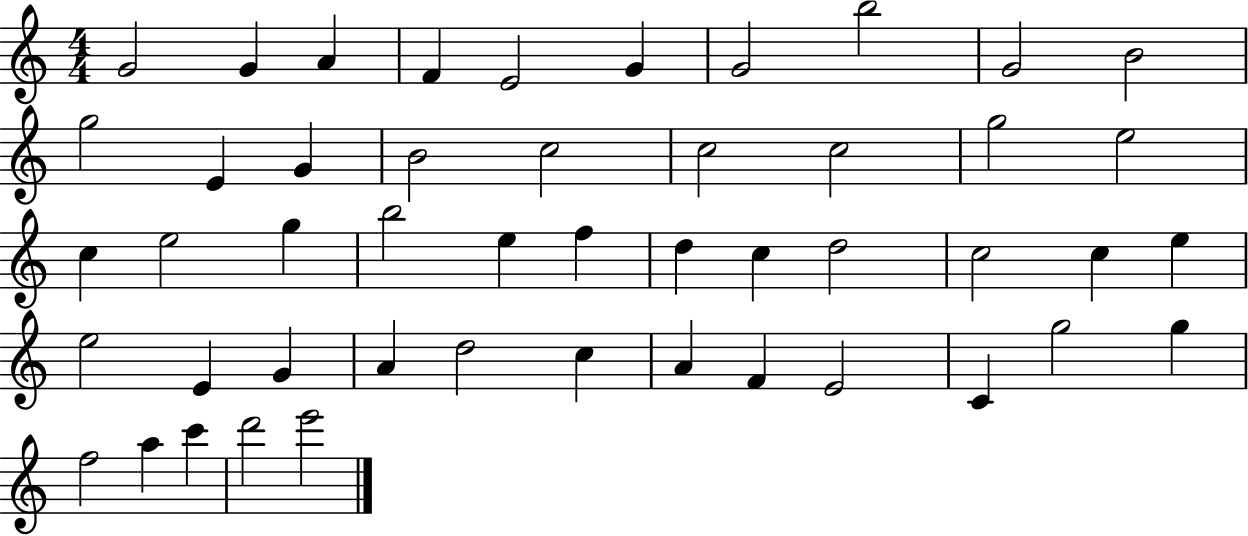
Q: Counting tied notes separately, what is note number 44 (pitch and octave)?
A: F5